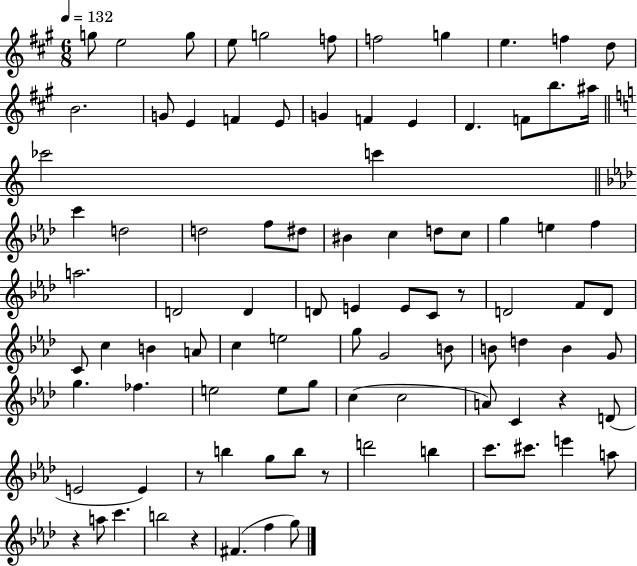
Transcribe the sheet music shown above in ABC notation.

X:1
T:
M:6/8
L:1/8
Q:1/4=132
K:A
=g e4 =g | e =g4 =f | =f4 =g2 | e3 =f2 d |
B6 | =G E2 =F2 E | =G2 =F2 E2 | D3 =F b3/2 ^a/2 ||
K:C
_c'4 =c'2 ||
K:Fm
c'2 =d4 | =d4 f ^d | ^B2 c2 =d c | g2 =e2 f2 |
=a6 | =D4 =D2 | =D =E2 =E C z | =D4 F =D |
C c2 =B2 =A | c2 =e4 | g G4 =B | =B =d2 =B2 G |
g3 _f3 | =e4 =e g | (c2 c4 | =A) C2 z2 (=D |
=E4 =E2) | z =b2 g =b z | =d'4 =b2 | c'3/2 ^c'3/2 =e'2 =a |
z2 =a c'3 | =b4 z2 | (^F3 =f2 g) |]